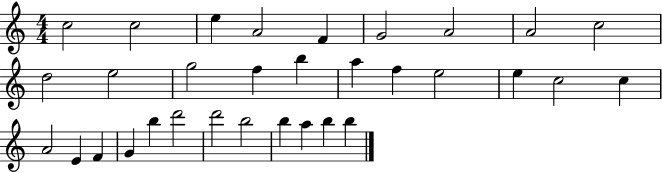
C5/h C5/h E5/q A4/h F4/q G4/h A4/h A4/h C5/h D5/h E5/h G5/h F5/q B5/q A5/q F5/q E5/h E5/q C5/h C5/q A4/h E4/q F4/q G4/q B5/q D6/h D6/h B5/h B5/q A5/q B5/q B5/q